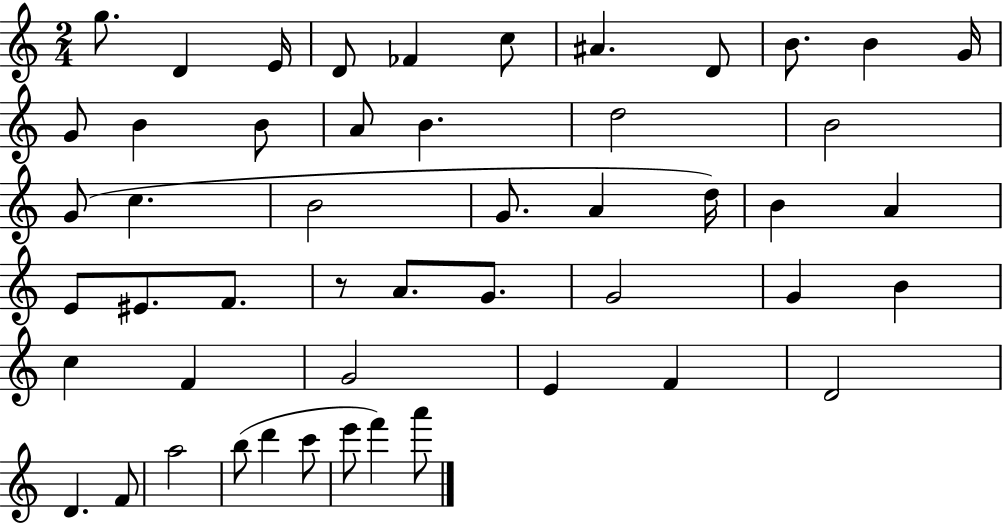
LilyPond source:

{
  \clef treble
  \numericTimeSignature
  \time 2/4
  \key c \major
  g''8. d'4 e'16 | d'8 fes'4 c''8 | ais'4. d'8 | b'8. b'4 g'16 | \break g'8 b'4 b'8 | a'8 b'4. | d''2 | b'2 | \break g'8( c''4. | b'2 | g'8. a'4 d''16) | b'4 a'4 | \break e'8 eis'8. f'8. | r8 a'8. g'8. | g'2 | g'4 b'4 | \break c''4 f'4 | g'2 | e'4 f'4 | d'2 | \break d'4. f'8 | a''2 | b''8( d'''4 c'''8 | e'''8 f'''4) a'''8 | \break \bar "|."
}